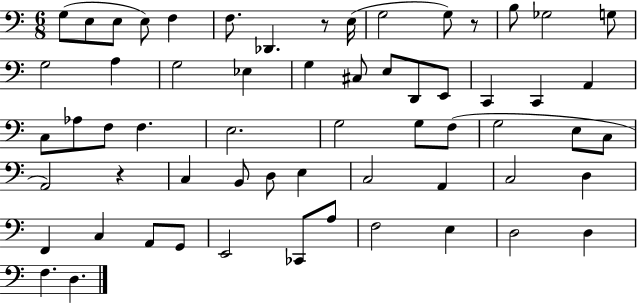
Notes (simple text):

G3/e E3/e E3/e E3/e F3/q F3/e. Db2/q. R/e E3/s G3/h G3/e R/e B3/e Gb3/h G3/e G3/h A3/q G3/h Eb3/q G3/q C#3/e E3/e D2/e E2/e C2/q C2/q A2/q C3/e Ab3/e F3/e F3/q. E3/h. G3/h G3/e F3/e G3/h E3/e C3/e A2/h R/q C3/q B2/e D3/e E3/q C3/h A2/q C3/h D3/q F2/q C3/q A2/e G2/e E2/h Cb2/e A3/e F3/h E3/q D3/h D3/q F3/q. D3/q.